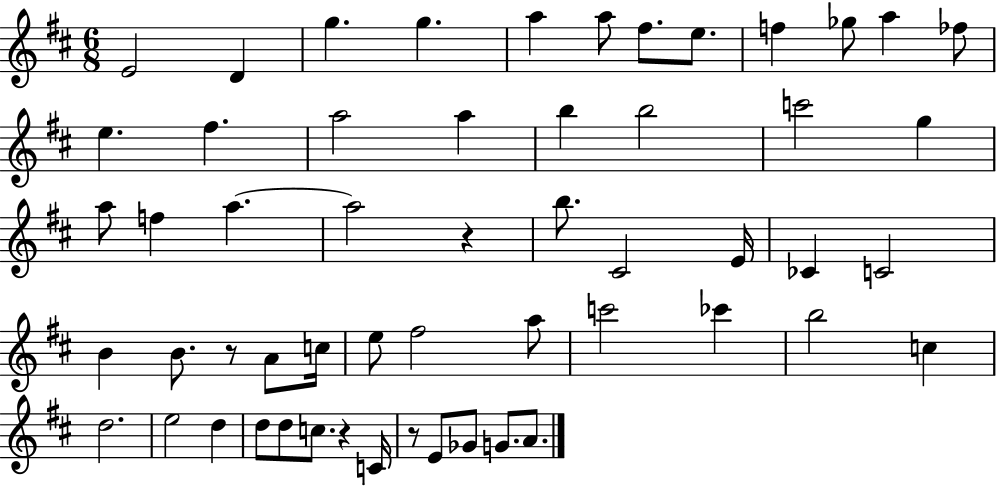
E4/h D4/q G5/q. G5/q. A5/q A5/e F#5/e. E5/e. F5/q Gb5/e A5/q Fb5/e E5/q. F#5/q. A5/h A5/q B5/q B5/h C6/h G5/q A5/e F5/q A5/q. A5/h R/q B5/e. C#4/h E4/s Cb4/q C4/h B4/q B4/e. R/e A4/e C5/s E5/e F#5/h A5/e C6/h Cb6/q B5/h C5/q D5/h. E5/h D5/q D5/e D5/e C5/e. R/q C4/s R/e E4/e Gb4/e G4/e. A4/e.